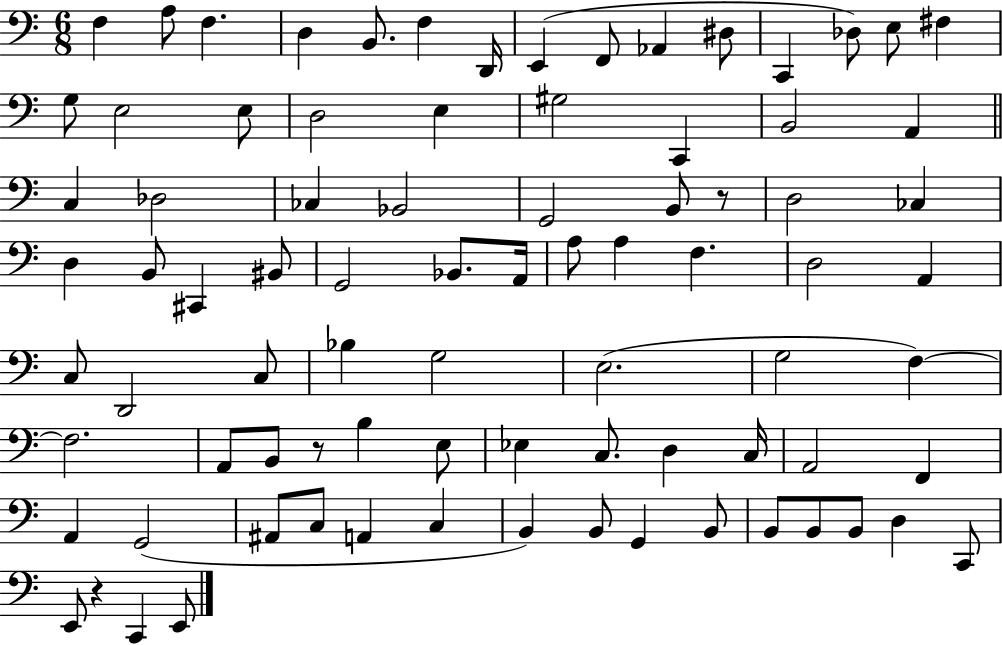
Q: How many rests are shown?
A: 3